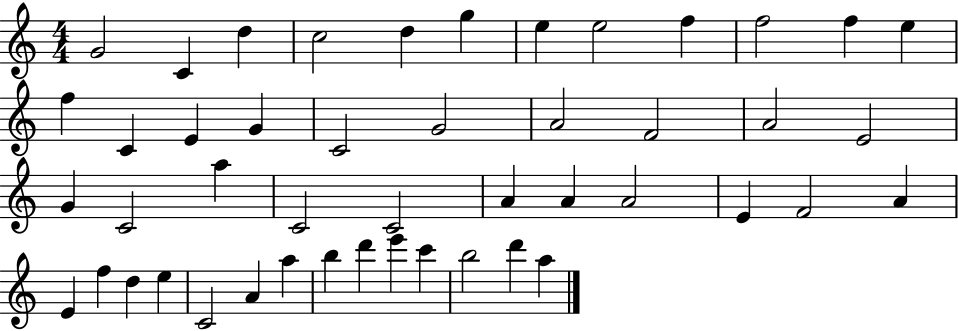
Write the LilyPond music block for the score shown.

{
  \clef treble
  \numericTimeSignature
  \time 4/4
  \key c \major
  g'2 c'4 d''4 | c''2 d''4 g''4 | e''4 e''2 f''4 | f''2 f''4 e''4 | \break f''4 c'4 e'4 g'4 | c'2 g'2 | a'2 f'2 | a'2 e'2 | \break g'4 c'2 a''4 | c'2 c'2 | a'4 a'4 a'2 | e'4 f'2 a'4 | \break e'4 f''4 d''4 e''4 | c'2 a'4 a''4 | b''4 d'''4 e'''4 c'''4 | b''2 d'''4 a''4 | \break \bar "|."
}